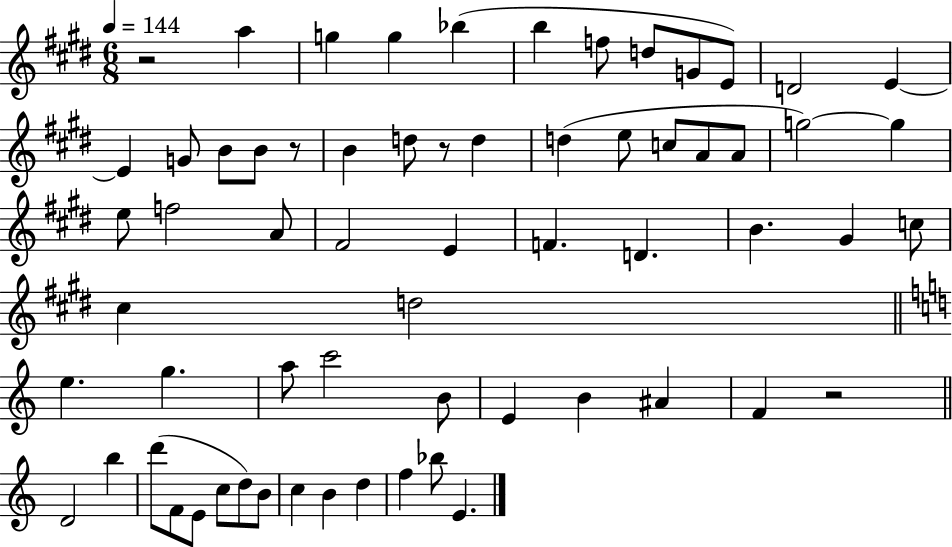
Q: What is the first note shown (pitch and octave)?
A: A5